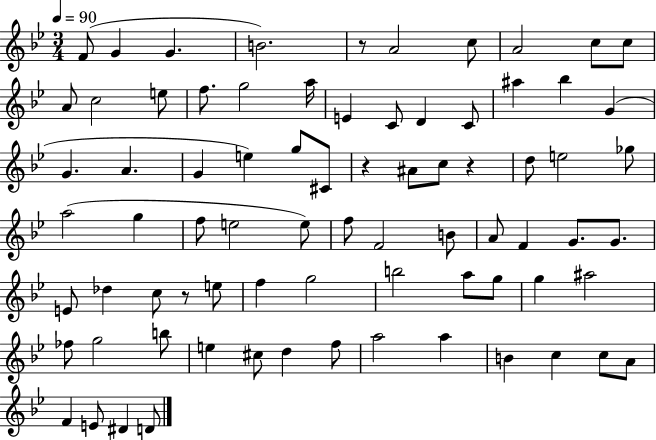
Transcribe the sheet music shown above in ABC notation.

X:1
T:
M:3/4
L:1/8
Q:1/4=90
K:Bb
(F G2 G3 | =B6) | z A4 c | A4 c c |
A c4 =e | f3/2 g4 a/2 | =E2 C D2 C | ^a2 b2 (G2 |
G3 A3 | G2 =e2) g ^C | z2 ^A c z2 | d =e4 _g |
(a4 g2 | f =e4 =e) | f F4 =B | A F2 G3/2 G3/2 |
=E _d2 c z =e | f2 g4 | =b4 a g | g2 ^a4 |
_f g4 =b | =e2 ^c d2 f | a4 a2 | =B2 c2 c A |
F2 =E ^D2 =D |]